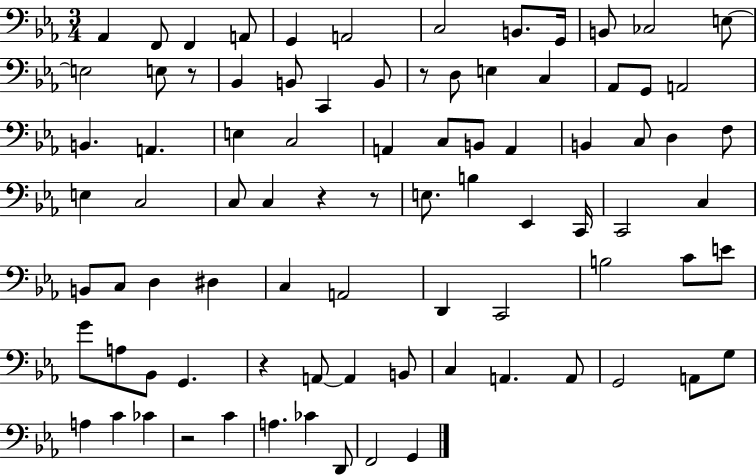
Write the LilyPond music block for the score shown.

{
  \clef bass
  \numericTimeSignature
  \time 3/4
  \key ees \major
  aes,4 f,8 f,4 a,8 | g,4 a,2 | c2 b,8. g,16 | b,8 ces2 e8~ | \break e2 e8 r8 | bes,4 b,8 c,4 b,8 | r8 d8 e4 c4 | aes,8 g,8 a,2 | \break b,4. a,4. | e4 c2 | a,4 c8 b,8 a,4 | b,4 c8 d4 f8 | \break e4 c2 | c8 c4 r4 r8 | e8. b4 ees,4 c,16 | c,2 c4 | \break b,8 c8 d4 dis4 | c4 a,2 | d,4 c,2 | b2 c'8 e'8 | \break g'8 a8 bes,8 g,4. | r4 a,8~ a,4 b,8 | c4 a,4. a,8 | g,2 a,8 g8 | \break a4 c'4 ces'4 | r2 c'4 | a4. ces'4 d,8 | f,2 g,4 | \break \bar "|."
}